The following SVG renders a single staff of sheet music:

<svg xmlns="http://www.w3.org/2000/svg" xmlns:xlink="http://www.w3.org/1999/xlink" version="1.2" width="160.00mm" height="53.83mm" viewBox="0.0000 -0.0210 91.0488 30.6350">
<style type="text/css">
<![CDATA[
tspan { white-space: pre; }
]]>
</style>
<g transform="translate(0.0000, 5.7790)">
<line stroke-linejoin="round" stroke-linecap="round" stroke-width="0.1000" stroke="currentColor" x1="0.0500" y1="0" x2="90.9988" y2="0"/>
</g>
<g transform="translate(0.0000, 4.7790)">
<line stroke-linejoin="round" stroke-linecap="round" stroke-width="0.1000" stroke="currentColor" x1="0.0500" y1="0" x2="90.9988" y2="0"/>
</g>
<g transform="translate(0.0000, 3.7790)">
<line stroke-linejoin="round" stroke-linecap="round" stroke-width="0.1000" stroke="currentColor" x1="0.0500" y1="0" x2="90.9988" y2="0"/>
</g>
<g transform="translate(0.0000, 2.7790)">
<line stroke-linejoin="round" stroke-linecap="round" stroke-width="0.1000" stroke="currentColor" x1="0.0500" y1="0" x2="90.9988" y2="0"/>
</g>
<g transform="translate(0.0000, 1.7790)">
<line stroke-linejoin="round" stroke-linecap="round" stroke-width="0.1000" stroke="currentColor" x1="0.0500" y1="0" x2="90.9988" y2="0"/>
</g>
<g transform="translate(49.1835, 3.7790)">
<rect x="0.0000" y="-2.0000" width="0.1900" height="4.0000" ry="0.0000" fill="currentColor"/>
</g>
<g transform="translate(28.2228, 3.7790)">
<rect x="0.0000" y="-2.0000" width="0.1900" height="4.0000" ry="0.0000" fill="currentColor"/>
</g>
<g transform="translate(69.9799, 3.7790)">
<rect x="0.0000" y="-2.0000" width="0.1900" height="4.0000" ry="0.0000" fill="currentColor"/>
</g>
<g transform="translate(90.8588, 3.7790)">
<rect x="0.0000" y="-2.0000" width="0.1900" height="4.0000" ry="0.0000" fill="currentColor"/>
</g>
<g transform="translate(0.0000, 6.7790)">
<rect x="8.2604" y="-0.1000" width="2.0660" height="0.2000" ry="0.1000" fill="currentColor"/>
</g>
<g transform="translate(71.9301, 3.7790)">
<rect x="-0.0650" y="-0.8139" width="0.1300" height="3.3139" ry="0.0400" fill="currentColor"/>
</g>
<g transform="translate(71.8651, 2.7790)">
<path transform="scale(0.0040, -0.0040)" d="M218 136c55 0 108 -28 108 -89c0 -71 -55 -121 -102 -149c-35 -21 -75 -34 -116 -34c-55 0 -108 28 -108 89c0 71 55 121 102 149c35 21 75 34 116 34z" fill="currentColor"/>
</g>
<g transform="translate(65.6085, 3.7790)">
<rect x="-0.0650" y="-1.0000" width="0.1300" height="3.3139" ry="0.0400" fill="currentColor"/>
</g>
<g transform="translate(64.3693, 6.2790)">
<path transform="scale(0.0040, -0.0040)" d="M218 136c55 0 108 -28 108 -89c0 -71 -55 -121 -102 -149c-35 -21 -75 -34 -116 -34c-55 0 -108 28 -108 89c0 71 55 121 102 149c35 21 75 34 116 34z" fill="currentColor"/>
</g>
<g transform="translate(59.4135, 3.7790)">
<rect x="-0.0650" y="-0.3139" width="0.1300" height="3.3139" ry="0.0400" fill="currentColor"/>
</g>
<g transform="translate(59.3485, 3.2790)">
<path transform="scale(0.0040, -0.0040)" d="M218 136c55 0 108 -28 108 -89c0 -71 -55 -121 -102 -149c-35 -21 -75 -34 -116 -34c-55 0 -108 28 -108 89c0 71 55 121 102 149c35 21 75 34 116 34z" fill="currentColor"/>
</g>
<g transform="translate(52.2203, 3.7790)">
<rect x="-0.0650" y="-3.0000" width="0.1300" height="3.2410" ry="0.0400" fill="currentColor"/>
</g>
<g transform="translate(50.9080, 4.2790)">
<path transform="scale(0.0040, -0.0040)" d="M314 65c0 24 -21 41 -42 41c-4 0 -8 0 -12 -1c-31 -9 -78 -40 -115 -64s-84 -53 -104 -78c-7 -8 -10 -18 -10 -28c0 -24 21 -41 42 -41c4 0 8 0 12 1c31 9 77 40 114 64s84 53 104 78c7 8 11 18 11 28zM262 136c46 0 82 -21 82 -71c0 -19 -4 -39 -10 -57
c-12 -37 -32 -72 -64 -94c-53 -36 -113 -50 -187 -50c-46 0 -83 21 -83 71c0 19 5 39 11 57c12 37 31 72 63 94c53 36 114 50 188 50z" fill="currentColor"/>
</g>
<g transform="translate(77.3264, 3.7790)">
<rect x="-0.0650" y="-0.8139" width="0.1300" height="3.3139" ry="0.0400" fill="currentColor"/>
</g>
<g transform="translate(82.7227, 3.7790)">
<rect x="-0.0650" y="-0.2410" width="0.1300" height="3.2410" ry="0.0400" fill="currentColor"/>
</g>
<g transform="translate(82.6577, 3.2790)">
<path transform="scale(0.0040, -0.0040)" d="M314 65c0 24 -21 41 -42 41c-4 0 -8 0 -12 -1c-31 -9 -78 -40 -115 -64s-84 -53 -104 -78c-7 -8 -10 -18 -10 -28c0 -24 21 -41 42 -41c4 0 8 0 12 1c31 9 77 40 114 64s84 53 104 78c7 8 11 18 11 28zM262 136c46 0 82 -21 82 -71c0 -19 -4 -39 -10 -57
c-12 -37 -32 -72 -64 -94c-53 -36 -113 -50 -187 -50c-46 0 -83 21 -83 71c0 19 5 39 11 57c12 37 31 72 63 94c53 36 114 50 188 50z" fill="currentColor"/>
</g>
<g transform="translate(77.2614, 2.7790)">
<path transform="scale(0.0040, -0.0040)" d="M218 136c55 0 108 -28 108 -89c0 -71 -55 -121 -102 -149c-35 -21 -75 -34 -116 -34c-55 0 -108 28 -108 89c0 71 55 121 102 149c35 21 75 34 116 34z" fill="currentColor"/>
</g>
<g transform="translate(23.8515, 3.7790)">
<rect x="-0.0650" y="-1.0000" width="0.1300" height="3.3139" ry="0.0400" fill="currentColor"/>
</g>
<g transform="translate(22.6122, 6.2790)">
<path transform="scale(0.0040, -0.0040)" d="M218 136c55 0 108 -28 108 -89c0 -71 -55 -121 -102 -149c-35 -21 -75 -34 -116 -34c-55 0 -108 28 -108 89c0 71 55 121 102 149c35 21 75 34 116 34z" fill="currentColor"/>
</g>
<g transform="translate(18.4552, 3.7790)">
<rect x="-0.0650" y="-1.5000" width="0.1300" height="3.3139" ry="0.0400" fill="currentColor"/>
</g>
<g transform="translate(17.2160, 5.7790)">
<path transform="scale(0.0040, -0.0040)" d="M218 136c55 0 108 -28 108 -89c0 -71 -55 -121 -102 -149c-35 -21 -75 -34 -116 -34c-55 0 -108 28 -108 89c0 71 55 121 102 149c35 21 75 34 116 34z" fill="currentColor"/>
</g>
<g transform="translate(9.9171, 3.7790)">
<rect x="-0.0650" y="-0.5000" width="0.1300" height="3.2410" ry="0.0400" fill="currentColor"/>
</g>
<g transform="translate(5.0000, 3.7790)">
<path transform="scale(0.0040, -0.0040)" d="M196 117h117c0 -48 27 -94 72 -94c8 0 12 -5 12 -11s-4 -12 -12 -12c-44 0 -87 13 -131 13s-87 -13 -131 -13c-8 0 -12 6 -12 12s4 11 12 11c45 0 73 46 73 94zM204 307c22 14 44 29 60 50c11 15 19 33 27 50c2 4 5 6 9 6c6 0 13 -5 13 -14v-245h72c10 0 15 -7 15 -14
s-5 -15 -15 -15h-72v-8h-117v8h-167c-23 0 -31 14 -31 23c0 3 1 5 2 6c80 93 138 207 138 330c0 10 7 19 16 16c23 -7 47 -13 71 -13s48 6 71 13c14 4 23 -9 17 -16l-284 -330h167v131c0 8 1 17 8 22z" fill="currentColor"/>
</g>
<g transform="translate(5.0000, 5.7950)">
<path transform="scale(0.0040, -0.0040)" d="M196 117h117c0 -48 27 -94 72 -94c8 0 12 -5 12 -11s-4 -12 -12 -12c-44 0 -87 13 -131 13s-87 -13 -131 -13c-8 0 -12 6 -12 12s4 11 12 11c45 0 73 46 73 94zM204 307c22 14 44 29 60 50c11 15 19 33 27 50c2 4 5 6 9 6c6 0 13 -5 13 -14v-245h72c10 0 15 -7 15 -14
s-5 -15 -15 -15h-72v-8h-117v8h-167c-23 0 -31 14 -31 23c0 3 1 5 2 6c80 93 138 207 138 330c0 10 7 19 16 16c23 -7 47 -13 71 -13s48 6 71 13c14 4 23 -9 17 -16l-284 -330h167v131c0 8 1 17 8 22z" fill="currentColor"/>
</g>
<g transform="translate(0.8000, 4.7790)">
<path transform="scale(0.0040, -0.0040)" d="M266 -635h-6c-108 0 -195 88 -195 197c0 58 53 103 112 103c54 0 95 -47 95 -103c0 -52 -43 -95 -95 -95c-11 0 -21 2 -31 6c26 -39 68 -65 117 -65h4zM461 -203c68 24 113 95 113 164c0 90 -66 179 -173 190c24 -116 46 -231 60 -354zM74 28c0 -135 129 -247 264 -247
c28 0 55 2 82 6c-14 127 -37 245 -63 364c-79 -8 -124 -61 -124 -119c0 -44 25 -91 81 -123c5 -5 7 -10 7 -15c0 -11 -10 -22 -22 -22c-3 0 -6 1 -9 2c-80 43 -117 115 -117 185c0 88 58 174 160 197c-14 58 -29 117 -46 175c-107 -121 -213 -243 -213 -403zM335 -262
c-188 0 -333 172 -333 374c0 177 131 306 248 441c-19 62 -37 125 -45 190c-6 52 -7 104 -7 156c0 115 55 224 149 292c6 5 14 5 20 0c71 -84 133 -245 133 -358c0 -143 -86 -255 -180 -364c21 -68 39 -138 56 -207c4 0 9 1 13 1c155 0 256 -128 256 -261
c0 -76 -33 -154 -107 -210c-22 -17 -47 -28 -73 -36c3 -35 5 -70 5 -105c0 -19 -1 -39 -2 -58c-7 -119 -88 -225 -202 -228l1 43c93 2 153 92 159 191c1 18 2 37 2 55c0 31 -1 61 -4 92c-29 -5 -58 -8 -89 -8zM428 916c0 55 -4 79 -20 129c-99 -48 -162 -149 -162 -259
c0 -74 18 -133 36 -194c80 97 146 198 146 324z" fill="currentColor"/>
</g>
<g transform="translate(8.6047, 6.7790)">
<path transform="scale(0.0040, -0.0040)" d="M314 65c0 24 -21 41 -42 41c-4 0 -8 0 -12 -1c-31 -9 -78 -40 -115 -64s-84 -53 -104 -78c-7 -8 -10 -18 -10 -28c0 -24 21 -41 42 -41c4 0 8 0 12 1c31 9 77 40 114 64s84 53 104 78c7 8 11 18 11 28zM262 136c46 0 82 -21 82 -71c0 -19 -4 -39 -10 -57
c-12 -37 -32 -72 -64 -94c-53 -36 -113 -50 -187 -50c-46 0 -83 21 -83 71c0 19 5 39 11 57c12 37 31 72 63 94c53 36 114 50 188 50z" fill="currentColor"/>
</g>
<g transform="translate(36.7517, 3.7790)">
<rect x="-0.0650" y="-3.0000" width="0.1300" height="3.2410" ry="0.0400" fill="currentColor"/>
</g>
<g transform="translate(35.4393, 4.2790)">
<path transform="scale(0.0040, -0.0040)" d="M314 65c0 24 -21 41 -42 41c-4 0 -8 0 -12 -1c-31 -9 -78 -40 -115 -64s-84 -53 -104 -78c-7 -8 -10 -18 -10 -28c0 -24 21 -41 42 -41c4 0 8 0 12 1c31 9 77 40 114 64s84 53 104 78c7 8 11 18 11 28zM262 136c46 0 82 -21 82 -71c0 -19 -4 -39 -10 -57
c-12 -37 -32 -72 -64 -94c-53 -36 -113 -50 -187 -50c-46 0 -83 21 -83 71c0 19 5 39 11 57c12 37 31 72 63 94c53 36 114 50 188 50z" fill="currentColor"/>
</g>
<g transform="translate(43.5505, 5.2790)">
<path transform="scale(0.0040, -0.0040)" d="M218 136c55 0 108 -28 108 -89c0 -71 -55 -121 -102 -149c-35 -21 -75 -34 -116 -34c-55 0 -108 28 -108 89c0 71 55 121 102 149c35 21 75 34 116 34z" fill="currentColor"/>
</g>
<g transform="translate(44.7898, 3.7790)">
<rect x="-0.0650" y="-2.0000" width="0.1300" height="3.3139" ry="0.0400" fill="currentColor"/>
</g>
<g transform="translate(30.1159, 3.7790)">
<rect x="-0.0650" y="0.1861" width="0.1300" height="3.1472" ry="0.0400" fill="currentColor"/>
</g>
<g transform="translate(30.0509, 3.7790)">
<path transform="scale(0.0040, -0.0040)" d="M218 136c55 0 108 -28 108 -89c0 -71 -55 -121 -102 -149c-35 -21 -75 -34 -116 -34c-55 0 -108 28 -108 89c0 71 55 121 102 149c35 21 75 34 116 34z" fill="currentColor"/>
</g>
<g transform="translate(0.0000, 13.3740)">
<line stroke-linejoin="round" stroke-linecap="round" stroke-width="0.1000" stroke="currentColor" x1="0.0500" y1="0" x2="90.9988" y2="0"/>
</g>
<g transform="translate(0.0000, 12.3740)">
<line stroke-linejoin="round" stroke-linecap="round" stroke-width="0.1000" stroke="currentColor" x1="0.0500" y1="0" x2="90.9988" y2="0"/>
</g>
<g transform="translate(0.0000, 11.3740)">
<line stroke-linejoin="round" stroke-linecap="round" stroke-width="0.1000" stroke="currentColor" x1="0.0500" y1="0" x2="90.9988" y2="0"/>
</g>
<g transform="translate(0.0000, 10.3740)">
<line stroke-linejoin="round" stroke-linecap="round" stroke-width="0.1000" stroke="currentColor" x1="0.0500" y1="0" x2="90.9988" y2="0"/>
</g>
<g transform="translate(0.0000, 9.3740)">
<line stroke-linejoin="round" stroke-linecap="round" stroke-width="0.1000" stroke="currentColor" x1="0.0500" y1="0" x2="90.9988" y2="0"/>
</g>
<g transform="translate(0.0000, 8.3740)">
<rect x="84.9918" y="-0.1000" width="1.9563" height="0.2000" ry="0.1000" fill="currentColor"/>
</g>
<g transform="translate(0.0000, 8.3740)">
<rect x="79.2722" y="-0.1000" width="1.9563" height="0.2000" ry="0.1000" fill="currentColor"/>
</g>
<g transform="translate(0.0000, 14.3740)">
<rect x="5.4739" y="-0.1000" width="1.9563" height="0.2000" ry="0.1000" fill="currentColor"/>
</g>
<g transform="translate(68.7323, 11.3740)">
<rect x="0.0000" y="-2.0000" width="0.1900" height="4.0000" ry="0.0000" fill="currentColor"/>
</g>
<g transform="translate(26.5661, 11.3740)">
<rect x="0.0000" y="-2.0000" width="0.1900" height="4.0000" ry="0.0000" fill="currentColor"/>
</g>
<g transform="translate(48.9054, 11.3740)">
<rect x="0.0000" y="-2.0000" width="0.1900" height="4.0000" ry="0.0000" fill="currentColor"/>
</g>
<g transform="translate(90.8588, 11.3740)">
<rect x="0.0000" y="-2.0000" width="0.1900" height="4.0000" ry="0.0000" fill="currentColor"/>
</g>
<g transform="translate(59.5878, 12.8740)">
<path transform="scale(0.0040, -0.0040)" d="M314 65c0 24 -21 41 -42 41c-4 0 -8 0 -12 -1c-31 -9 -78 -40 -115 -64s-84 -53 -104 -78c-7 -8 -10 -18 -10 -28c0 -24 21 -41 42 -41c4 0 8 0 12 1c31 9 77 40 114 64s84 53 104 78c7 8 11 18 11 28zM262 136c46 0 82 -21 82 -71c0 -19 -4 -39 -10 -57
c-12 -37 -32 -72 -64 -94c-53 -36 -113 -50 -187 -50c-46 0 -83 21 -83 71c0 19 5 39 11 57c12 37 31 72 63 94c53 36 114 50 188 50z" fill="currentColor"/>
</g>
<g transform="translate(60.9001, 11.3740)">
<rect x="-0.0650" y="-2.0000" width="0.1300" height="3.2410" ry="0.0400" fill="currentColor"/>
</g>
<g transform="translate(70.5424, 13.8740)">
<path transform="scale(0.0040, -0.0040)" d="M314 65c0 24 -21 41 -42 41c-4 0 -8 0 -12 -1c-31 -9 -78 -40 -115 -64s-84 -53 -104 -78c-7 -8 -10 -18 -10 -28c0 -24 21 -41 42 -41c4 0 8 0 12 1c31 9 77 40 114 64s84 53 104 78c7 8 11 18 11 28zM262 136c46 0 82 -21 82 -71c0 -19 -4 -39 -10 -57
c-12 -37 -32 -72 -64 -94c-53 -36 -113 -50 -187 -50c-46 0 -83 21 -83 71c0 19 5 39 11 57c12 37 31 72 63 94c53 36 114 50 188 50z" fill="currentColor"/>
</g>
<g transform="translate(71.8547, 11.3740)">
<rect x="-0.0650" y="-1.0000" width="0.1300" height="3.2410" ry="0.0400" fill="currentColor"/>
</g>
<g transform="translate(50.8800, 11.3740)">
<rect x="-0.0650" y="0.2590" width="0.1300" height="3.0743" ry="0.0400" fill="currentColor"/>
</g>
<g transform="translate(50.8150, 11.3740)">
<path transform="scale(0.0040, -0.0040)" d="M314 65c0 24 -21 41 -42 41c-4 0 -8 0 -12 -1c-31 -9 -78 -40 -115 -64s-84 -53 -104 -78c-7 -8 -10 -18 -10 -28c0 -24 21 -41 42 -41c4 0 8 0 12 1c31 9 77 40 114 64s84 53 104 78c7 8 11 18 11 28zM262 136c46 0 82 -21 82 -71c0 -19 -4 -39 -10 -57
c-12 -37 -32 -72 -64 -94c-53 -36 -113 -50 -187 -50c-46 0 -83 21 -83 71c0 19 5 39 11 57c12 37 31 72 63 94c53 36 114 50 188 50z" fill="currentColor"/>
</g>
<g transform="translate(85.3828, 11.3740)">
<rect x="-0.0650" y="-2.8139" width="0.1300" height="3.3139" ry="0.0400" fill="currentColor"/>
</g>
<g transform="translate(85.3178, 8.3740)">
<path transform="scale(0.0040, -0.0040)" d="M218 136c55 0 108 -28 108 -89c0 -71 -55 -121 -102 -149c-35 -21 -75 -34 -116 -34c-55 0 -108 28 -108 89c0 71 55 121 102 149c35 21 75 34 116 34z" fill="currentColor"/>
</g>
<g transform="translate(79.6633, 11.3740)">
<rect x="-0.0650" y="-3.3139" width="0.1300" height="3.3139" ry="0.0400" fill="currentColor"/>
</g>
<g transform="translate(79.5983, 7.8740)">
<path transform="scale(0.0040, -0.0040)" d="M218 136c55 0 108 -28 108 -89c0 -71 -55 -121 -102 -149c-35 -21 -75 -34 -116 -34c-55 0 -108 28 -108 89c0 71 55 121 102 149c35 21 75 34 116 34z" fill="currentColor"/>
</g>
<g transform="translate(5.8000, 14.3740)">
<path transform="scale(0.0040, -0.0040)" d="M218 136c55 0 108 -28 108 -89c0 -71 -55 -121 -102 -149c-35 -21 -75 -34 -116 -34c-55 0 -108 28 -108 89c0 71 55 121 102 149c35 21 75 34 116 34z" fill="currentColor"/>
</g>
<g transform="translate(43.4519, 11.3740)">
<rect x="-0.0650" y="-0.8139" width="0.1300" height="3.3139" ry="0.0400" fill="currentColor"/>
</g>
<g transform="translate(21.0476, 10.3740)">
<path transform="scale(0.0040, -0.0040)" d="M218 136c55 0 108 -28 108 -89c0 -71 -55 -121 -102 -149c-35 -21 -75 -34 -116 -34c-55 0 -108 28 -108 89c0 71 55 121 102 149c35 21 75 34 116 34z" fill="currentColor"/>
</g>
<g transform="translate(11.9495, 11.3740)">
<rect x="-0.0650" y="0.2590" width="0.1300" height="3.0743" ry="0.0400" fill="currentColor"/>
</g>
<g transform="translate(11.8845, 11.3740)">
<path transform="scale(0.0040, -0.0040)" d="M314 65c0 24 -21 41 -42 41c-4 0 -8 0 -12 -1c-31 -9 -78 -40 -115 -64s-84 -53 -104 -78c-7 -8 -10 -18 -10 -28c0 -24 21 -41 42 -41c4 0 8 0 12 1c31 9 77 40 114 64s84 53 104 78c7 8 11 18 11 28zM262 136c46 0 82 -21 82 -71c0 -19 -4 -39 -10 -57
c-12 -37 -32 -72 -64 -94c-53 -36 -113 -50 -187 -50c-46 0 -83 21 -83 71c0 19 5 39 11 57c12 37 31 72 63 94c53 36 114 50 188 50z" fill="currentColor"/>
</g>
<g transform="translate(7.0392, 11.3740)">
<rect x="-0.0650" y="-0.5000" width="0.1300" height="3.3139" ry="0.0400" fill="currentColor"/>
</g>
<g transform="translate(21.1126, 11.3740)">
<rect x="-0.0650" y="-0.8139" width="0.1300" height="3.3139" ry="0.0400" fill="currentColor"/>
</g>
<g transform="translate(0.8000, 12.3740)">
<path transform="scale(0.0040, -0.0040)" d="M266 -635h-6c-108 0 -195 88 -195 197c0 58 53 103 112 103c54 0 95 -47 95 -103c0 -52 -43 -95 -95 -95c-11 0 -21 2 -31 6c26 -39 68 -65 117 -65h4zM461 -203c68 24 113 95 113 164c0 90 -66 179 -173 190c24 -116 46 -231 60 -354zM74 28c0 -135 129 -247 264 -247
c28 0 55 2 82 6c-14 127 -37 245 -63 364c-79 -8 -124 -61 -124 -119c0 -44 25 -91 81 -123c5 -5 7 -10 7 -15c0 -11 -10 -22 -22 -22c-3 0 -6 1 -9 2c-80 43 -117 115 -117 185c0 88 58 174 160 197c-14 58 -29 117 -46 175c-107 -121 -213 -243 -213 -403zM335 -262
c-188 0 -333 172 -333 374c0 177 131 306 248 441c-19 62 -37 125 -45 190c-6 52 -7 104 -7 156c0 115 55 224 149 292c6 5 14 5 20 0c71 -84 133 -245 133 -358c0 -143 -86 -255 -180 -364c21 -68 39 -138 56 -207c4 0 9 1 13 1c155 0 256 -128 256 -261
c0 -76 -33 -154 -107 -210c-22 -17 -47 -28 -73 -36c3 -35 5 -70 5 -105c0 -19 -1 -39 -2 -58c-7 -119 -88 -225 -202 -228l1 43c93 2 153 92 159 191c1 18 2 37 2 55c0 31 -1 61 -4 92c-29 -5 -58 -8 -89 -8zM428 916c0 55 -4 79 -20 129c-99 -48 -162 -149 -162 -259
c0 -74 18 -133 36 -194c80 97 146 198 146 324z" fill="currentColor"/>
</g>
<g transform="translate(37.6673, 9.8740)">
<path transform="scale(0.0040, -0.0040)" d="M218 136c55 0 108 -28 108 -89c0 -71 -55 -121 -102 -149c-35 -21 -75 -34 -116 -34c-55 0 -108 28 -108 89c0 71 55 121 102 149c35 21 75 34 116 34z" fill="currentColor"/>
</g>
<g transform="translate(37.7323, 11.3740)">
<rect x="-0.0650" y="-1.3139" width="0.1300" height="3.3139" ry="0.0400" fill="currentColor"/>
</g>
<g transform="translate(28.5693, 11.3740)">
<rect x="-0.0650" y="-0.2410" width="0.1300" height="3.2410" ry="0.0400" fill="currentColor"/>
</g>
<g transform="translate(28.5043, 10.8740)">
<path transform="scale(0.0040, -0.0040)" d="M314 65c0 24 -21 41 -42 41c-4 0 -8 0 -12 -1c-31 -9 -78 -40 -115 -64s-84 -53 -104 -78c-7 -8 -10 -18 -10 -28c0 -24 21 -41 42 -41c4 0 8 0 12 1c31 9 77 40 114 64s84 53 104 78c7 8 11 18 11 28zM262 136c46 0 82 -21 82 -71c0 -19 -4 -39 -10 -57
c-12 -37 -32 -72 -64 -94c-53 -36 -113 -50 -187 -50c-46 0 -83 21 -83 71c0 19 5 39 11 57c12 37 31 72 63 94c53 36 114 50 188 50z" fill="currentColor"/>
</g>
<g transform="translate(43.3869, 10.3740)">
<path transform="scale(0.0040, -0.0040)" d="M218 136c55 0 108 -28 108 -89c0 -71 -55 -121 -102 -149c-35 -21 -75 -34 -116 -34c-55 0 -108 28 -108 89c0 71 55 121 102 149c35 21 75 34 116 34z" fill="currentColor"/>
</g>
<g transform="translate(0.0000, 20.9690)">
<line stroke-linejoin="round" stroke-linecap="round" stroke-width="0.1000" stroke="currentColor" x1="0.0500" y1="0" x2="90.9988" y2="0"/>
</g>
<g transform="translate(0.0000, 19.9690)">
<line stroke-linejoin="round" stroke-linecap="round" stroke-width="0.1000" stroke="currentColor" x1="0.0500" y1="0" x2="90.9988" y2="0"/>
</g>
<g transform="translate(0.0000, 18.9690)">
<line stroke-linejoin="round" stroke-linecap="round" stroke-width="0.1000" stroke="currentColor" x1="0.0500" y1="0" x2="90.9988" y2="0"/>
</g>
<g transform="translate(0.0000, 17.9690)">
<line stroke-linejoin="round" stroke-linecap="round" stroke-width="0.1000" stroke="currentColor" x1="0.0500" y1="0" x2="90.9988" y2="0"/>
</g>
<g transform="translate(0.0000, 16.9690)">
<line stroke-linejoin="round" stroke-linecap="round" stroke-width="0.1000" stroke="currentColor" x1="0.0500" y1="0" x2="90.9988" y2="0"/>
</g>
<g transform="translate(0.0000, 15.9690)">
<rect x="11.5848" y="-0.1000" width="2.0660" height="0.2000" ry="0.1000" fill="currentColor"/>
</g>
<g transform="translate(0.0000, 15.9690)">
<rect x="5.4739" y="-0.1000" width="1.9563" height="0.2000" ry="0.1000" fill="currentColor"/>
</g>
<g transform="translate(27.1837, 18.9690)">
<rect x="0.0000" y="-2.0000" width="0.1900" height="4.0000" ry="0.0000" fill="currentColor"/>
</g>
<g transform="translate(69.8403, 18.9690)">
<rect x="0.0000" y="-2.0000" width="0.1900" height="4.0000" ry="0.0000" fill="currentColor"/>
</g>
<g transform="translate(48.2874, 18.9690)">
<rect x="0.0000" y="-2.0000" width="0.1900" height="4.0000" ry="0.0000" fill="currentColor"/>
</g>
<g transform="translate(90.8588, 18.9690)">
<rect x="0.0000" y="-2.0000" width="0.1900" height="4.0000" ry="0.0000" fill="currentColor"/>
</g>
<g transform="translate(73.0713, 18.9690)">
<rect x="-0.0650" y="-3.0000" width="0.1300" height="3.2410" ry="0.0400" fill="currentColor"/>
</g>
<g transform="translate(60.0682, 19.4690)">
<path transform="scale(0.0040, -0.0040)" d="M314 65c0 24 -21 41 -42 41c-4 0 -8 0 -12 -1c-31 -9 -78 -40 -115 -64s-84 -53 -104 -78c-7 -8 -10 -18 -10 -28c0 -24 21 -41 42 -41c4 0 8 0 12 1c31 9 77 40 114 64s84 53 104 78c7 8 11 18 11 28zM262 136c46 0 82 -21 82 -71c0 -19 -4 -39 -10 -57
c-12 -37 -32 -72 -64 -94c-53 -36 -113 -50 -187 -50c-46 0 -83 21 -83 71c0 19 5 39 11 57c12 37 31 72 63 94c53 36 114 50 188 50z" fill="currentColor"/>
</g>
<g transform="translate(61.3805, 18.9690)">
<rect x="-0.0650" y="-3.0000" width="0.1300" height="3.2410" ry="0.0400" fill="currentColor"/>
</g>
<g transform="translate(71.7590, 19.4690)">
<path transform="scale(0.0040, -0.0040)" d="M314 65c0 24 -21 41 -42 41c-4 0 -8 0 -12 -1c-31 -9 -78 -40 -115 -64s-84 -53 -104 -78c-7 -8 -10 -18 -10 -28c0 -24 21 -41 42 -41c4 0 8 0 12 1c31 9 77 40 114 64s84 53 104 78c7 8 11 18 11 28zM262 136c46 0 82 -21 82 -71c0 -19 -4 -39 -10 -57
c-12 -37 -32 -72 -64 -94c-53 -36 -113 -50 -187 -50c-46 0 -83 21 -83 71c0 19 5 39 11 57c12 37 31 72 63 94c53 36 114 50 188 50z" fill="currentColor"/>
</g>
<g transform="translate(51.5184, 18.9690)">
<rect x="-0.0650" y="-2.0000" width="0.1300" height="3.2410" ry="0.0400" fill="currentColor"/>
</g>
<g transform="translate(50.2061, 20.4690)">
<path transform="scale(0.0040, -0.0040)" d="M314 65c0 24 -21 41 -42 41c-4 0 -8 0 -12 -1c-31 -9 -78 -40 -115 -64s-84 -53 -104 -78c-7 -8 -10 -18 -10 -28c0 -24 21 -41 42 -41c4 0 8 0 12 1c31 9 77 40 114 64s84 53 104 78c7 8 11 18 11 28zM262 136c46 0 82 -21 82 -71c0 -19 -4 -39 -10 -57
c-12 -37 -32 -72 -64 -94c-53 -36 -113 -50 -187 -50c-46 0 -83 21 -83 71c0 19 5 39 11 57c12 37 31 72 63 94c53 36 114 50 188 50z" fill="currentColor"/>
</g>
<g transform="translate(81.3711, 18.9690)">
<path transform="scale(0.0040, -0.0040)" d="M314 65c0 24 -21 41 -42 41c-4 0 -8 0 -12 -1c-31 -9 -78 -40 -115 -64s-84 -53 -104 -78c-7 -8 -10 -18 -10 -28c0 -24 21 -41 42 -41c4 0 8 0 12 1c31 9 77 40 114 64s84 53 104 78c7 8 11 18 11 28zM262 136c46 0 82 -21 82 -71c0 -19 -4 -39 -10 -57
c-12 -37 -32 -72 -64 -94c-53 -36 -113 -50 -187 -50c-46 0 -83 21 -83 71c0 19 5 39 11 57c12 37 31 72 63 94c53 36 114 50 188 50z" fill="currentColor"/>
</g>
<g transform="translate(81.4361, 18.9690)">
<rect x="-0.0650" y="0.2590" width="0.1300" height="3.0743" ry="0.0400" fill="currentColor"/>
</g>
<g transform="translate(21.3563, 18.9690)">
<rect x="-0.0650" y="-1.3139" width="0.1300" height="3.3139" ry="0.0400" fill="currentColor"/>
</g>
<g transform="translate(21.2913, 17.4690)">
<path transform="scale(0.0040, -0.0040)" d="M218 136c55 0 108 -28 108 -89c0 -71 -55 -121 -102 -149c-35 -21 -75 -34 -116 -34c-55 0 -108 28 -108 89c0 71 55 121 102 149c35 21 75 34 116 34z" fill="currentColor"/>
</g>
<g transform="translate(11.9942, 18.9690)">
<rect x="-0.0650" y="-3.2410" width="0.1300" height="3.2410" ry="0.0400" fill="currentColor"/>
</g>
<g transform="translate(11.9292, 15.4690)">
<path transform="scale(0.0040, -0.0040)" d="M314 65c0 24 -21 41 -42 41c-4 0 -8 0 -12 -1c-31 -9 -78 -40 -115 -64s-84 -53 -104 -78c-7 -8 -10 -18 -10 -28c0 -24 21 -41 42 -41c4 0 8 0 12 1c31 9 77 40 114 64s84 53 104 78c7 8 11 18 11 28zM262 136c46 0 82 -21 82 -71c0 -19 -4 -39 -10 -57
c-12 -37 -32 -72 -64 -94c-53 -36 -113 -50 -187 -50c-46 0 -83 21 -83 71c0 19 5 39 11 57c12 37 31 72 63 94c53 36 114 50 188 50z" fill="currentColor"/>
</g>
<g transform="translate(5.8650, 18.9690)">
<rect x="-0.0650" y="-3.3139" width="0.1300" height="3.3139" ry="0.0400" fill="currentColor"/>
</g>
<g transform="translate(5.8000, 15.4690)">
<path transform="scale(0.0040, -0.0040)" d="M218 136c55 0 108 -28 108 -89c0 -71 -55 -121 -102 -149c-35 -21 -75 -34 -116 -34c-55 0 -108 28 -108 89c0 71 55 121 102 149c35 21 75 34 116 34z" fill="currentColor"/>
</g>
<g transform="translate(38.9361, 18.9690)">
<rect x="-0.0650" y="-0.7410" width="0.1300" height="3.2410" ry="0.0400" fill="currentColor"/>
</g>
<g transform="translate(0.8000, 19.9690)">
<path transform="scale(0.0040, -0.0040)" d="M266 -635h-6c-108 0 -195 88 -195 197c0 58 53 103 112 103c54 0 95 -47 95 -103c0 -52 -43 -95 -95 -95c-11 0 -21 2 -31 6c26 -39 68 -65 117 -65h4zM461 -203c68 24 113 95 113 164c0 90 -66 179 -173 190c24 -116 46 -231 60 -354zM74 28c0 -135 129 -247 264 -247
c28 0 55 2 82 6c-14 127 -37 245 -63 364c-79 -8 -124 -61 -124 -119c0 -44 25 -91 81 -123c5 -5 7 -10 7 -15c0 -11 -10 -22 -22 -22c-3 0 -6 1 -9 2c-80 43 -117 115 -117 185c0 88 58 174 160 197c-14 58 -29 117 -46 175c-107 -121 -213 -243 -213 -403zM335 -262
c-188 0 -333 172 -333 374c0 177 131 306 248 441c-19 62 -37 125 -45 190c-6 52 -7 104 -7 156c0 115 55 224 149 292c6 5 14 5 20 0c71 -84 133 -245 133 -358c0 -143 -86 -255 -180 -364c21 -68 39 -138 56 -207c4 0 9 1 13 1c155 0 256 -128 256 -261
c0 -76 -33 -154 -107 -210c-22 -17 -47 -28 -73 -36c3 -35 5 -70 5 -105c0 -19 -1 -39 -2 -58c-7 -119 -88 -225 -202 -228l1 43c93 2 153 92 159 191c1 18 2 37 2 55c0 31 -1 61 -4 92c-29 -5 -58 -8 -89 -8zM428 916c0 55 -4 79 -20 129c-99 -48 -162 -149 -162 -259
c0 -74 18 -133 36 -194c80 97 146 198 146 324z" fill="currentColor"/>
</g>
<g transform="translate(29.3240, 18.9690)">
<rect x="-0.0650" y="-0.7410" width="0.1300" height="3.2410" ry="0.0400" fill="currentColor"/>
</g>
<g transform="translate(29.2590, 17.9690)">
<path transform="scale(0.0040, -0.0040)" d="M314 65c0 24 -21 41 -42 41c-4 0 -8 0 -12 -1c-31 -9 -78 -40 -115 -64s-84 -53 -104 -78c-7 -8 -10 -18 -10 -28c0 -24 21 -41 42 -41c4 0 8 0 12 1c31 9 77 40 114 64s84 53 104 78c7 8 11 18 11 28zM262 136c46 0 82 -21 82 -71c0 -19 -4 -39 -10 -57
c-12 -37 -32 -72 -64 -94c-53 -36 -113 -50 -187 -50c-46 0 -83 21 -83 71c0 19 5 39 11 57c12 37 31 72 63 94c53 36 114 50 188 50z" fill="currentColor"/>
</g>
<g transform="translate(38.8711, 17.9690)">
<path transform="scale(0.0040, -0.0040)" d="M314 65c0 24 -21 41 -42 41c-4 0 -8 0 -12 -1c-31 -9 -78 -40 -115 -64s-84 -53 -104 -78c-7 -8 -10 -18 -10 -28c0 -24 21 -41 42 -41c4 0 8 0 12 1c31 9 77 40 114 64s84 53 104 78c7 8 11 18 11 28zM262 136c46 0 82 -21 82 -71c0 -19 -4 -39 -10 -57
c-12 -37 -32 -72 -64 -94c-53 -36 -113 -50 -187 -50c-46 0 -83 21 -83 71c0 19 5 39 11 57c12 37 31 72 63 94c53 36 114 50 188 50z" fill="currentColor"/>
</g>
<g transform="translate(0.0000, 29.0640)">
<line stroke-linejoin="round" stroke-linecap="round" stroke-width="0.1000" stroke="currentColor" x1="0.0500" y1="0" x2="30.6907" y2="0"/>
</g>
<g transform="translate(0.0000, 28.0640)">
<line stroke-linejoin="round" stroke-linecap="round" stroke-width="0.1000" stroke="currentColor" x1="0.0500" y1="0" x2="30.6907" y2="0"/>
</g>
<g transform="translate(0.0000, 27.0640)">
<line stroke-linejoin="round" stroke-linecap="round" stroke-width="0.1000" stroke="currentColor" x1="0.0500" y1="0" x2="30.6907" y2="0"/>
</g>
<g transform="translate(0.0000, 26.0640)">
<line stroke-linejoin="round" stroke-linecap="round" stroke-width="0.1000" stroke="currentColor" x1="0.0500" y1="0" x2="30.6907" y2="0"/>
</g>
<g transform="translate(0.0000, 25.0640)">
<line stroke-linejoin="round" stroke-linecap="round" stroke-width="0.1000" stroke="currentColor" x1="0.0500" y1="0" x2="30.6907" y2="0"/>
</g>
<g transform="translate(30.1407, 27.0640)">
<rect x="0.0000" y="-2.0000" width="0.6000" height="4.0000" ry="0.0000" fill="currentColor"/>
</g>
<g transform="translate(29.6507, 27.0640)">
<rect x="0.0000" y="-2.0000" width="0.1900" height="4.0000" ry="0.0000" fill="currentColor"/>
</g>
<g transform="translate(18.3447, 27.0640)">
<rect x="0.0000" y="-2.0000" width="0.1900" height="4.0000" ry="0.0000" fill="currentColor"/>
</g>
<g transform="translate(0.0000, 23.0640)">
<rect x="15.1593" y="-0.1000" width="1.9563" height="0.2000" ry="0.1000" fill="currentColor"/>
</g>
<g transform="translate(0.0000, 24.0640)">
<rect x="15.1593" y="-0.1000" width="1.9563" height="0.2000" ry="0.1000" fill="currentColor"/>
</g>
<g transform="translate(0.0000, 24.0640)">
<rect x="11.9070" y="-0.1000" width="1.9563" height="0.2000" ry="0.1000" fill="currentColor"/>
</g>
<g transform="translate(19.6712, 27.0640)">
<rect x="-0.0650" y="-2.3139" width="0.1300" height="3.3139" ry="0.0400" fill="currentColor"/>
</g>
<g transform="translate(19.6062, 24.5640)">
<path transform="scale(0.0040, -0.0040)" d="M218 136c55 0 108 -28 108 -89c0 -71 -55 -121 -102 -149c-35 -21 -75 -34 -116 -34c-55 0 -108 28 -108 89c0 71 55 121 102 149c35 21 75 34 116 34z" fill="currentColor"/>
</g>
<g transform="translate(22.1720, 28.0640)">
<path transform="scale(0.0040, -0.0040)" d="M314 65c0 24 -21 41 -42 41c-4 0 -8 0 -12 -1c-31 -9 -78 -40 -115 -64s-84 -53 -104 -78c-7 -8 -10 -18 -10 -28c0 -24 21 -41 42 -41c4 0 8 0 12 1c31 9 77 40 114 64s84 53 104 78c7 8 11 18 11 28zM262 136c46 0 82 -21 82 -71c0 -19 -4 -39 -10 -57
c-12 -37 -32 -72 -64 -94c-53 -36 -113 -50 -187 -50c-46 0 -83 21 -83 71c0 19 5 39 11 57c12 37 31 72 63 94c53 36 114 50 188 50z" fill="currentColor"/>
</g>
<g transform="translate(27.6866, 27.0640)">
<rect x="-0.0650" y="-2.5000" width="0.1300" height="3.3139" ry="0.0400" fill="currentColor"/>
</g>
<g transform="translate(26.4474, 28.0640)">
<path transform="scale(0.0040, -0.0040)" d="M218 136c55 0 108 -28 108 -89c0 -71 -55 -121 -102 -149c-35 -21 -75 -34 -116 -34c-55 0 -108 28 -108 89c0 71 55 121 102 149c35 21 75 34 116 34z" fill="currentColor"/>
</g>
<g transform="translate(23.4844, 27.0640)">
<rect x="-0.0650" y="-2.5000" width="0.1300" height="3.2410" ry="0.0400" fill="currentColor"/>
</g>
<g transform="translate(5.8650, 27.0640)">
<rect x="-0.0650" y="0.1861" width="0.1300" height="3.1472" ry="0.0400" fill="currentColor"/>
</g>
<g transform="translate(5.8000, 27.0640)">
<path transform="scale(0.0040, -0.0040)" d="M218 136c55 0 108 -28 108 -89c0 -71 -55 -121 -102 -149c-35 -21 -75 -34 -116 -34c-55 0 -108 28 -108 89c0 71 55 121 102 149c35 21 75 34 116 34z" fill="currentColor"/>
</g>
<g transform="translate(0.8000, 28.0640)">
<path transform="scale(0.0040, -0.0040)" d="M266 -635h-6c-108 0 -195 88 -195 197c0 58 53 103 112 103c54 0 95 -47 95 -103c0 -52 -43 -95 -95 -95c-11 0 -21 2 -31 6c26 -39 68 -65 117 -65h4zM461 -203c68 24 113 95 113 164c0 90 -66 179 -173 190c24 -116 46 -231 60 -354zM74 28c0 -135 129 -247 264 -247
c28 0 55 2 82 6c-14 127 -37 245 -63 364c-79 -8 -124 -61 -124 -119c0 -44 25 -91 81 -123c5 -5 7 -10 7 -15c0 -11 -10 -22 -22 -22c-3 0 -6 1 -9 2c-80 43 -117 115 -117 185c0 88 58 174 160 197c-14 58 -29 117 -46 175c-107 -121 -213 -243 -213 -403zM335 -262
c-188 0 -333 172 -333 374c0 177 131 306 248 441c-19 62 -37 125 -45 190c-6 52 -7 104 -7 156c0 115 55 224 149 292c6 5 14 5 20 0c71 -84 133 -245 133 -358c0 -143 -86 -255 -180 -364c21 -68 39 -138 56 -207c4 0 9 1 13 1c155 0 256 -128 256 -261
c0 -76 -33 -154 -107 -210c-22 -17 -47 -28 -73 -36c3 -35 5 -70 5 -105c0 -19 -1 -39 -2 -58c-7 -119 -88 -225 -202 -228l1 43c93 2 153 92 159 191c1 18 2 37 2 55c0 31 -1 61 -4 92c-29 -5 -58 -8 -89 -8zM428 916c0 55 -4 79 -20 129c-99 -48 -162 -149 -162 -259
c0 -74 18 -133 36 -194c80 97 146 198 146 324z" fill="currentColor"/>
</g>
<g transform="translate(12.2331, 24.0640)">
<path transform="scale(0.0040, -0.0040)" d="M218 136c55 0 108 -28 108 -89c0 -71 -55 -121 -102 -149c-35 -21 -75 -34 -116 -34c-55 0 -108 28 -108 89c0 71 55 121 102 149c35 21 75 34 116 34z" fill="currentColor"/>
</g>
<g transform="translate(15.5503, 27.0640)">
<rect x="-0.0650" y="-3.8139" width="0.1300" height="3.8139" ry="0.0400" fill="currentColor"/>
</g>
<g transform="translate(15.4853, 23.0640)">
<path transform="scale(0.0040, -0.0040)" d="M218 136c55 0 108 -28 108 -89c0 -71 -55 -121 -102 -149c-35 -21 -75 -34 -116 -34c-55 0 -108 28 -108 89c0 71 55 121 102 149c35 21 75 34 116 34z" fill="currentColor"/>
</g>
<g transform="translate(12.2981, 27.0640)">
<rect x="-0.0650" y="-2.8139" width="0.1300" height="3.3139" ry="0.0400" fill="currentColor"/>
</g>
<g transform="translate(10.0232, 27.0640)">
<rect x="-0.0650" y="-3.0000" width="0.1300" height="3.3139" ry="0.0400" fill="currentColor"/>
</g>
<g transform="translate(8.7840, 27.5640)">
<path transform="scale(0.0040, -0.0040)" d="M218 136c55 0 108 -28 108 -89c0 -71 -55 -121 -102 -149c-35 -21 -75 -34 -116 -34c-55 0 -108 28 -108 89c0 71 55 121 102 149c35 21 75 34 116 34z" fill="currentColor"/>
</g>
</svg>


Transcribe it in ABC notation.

X:1
T:
M:4/4
L:1/8
K:C
C4 E2 D2 | B2 A4 F2 | A4 c2 D2 | d2 d2 c4 |
C2 B4 d2 | c4 e2 d2 | B4 F4 | D4 b2 a2 |
b2 b4 e2 | d4 d4 | F4 A4 | A4 B4 |
B2 A2 a2 c'2 | g2 G4 G2 |]